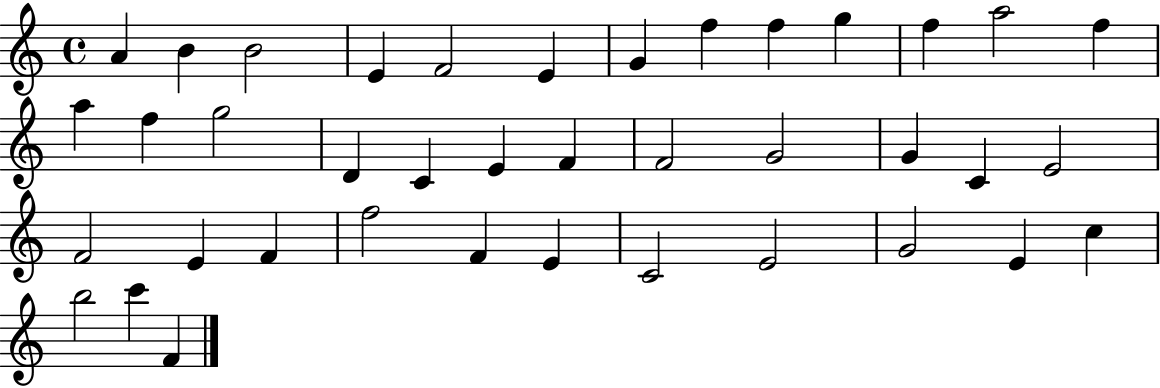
A4/q B4/q B4/h E4/q F4/h E4/q G4/q F5/q F5/q G5/q F5/q A5/h F5/q A5/q F5/q G5/h D4/q C4/q E4/q F4/q F4/h G4/h G4/q C4/q E4/h F4/h E4/q F4/q F5/h F4/q E4/q C4/h E4/h G4/h E4/q C5/q B5/h C6/q F4/q